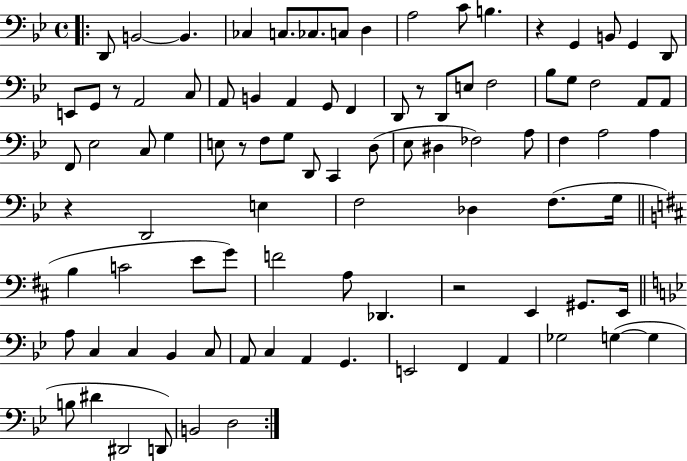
{
  \clef bass
  \time 4/4
  \defaultTimeSignature
  \key bes \major
  \repeat volta 2 { \bar ".|:" d,8 b,2~ b,4. | ces4 c8. ces8. c8 d4 | a2 c'8 b4. | r4 g,4 b,8 g,4 d,8 | \break e,8 g,8 r8 a,2 c8 | a,8 b,4 a,4 g,8 f,4 | d,8 r8 d,8 e8 f2 | bes8 g8 f2 a,8 a,8 | \break f,8 ees2 c8 g4 | e8 r8 f8 g8 d,8 c,4 d8( | ees8 dis4 fes2) a8 | f4 a2 a4 | \break r4 d,2 e4 | f2 des4 f8.( g16 | \bar "||" \break \key b \minor b4 c'2 e'8 g'8) | f'2 a8 des,4. | r2 e,4 gis,8. e,16 | \bar "||" \break \key bes \major a8 c4 c4 bes,4 c8 | a,8 c4 a,4 g,4. | e,2 f,4 a,4 | ges2 g4~( g4 | \break b8 dis'4 dis,2 d,8) | b,2 d2 | }
}